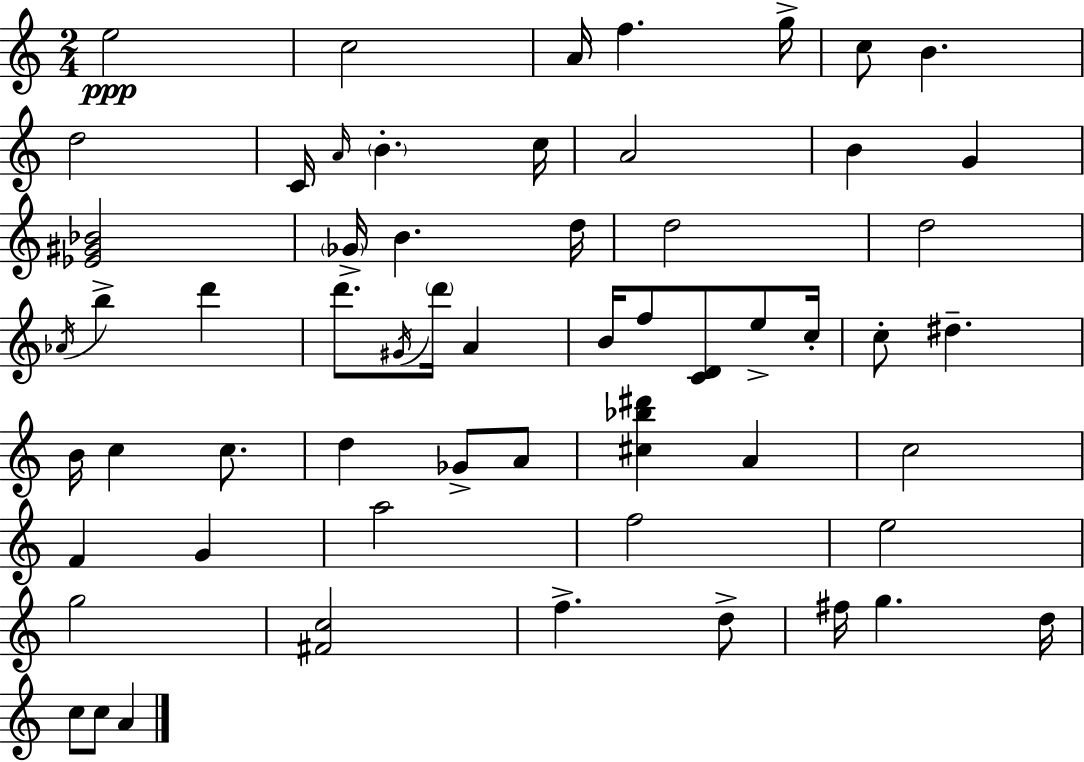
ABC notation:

X:1
T:
M:2/4
L:1/8
K:Am
!ppp!e4 | c4 | A/2 f3 !accent!g/2 | c B3 |
d4 | C/2 {A/2} .B3 c/2 | A4 | B2 G2 |
[_E^G_B]4 | !accent!_G/2 B3 d/2 | d4 | d4 |
{/_A/2} !accent!b2 d'2 | d'3/2 {/^G/2} d'/2 A2 | B/2 f [CD] !accent!e .c/2 | .c !tenuto!^d3 |
B/2 c2 c3/2 | d2 !accent!_G A | [^c_b^d']2 A2 | c4 |
F2 G2 | a4 | f4 | e4 |
g4 | [^Fc]4 | !accent!f3 !accent!d | ^f/2 g3 d/2 |
c c A2 |]